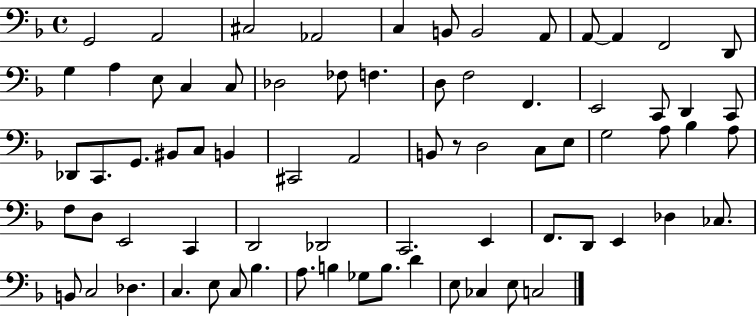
X:1
T:
M:C
L:1/8
K:F clef=bass
G,,4 A,,4 | ^C,4 _A,,4 | C,2 =B,, =B,,4 A,, | A,,- A,,2 F,,4 D,, |
G,2 A,2 E, C,2 C, | _D,4 _F, =F,3 | D, F,4 F,,3 | E,,4 C,, D,,2 C,, |
_D,, C,,3/2 G,,3/2 ^B,, C, =B,,2 | ^C,,4 A,,4 | =B,, z D,4 C, E, | G,4 A, B,2 A, |
F, D, E,,4 C,,2 | D,,4 _D,,4 | C,,6 E,,2 | F,,3/2 D,, E,,2 _D,2 _C,3/2 |
=B,, C,4 _D,3 | C,3 E, C, B,3 | A,3/2 =B,2 _G, =B,3/2 D2 | E, _C,2 E, =C,4 |]